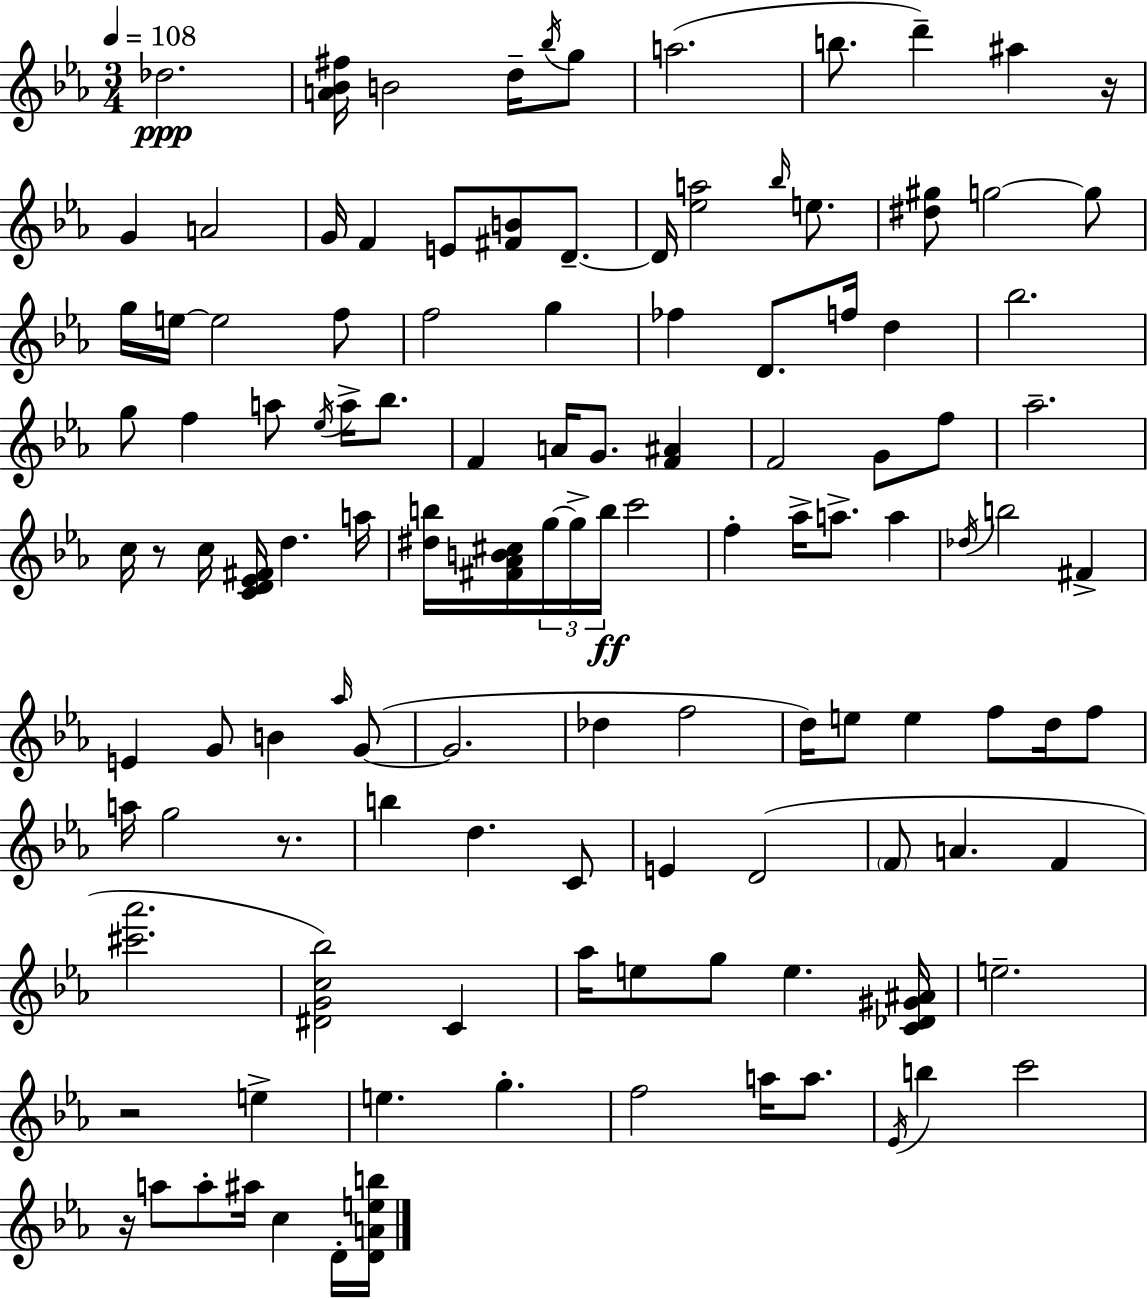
X:1
T:
M:3/4
L:1/8
Q:1/4=108
K:Eb
!ppp!_d6 | [=AB^f]/2 =B4 !tenuto!d/2 {/_b/2} g | (=a6 | =b3/2 !tenuto!d'2) ^a2 z/2 |
G2 =A4 | G/2 F2 =E [^F=B] !tenuto!D3/2- | D/2 [e=a]4 {b/2} =e3/2 | [^d^g] =g4- =g |
g/2 =e/2- =e4 f | f4 g2 | _f2 D3/2 =f/2 d2 | b6 |
g f2 =a {/e/2} !accent!=a/2 b3/2 | F2 =A/2 G3/2 [F^A]2 | F4 G f | !tenuto!a6 |
c/2 z c/2 [CDE^F]/2 d3 =a/2 | [^d=b]/2 [^FA=B^c]/2 (3g/2- !accent!g/2 !ff!=b/2 =c'4 | .f2 !accent!a/2 !accent!=a3/2 =a2 | {/_d/2} =b4 !accent!^F2 |
=E2 G =B2 {a/2} (G- | G6 | _d2 f4 | d/2) =e =e2 f d/2 f |
=a/2 g4 z3/2 | =b2 d3 C | =E2 (D4 | F =A3 F2 |
[^c'a']6 | [^DGcb]4) C2 | a/2 =e g =e3 [C_D^G^A]/2 | !tenuto!=e6 |
z4 !accent!=e2 | =e3 .g3 | f4 =a/2 =a3/2 | {/E/2} =b2 c'4 |
z/2 =a .=a ^a/2 c2 .D/2 [D=A=e=b]/2 |]